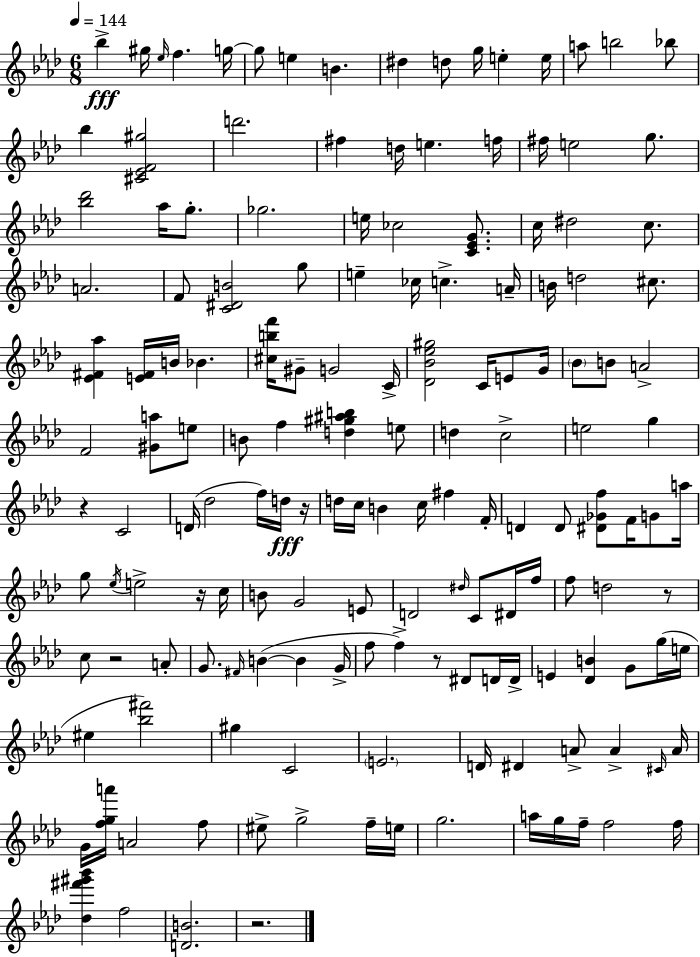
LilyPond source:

{
  \clef treble
  \numericTimeSignature
  \time 6/8
  \key f \minor
  \tempo 4 = 144
  bes''4->\fff gis''16 \grace { ees''16 } f''4. g''16~ | g''8 e''4 b'4. | dis''4 d''8 g''16 e''4-. e''16 | a''8 b''2 bes''8 | \break bes''4 <cis' ees' f' gis''>2 | d'''2. | fis''4 d''16 e''4. f''16 | fis''16 e''2 g''8. | \break <bes'' des'''>2 aes''16 g''8.-. | ges''2. | e''16 ces''2 <c' ees' g'>8. | c''16 dis''2 c''8. | \break a'2. | f'8 <c' dis' b'>2 g''8 | e''4-- ces''16 c''4.-> a'16-- | b'16 d''2 cis''8. | \break <ees' fis' aes''>4 <e' fis'>16 b'16 bes'4. | <cis'' b'' f'''>16 gis'8-- g'2 c'16-> | <des' bes' ees'' gis''>2 c'16 e'8 g'16 | \parenthesize bes'8 b'8 a'2-> | \break f'2 <gis' a''>8 e''8 | b'8 f''4 <d'' gis'' ais'' b''>4 e''8 | d''4 c''2-> | e''2 g''4 | \break r4 c'2 | d'16( des''2 f''16) d''16\fff r16 | d''16 c''16 b'4 c''16 fis''4 f'16-. | d'4 d'8 <dis' ges' f''>8 f'16 g'8 a''16 | \break g''8 \acciaccatura { ees''16 } e''2-> r16 c''16 | b'8 g'2 e'8 | d'2 \grace { dis''16 } c'8 dis'16 f''16 | f''8 d''2 r8 | \break c''8 r2 a'8-. | g'8. \grace { fis'16 } b'4~( b'4 g'16-> | f''8 f''4->) r8 dis'8 d'16 d'16-> | e'4 <des' b'>4 g'8 g''16( e''16 | \break eis''4 <bes'' fis'''>2) | gis''4 c'2 | \parenthesize e'2. | d'16 dis'4 a'8-> a'4-> \grace { cis'16 } a'16 | \break g'16 <f'' g'' a'''>16 a'2 f''8 | eis''8-> g''2-> f''16-- e''16 | g''2. | a''16 g''16 f''16-- f''2 f''16 | \break <des'' fis''' gis''' bes'''>4 f''2 | <d' b'>2. | r2. | \bar "|."
}